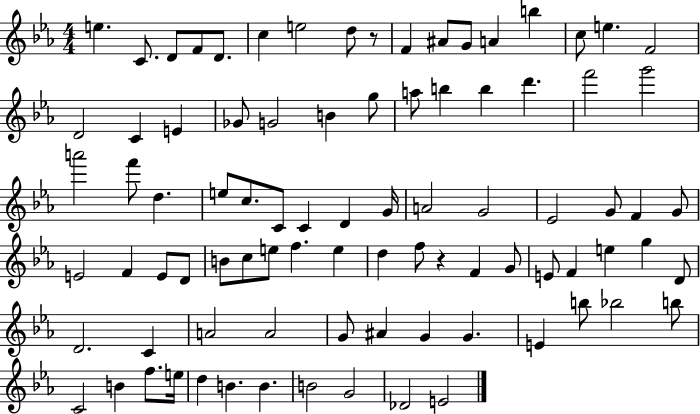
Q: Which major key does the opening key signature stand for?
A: Eb major